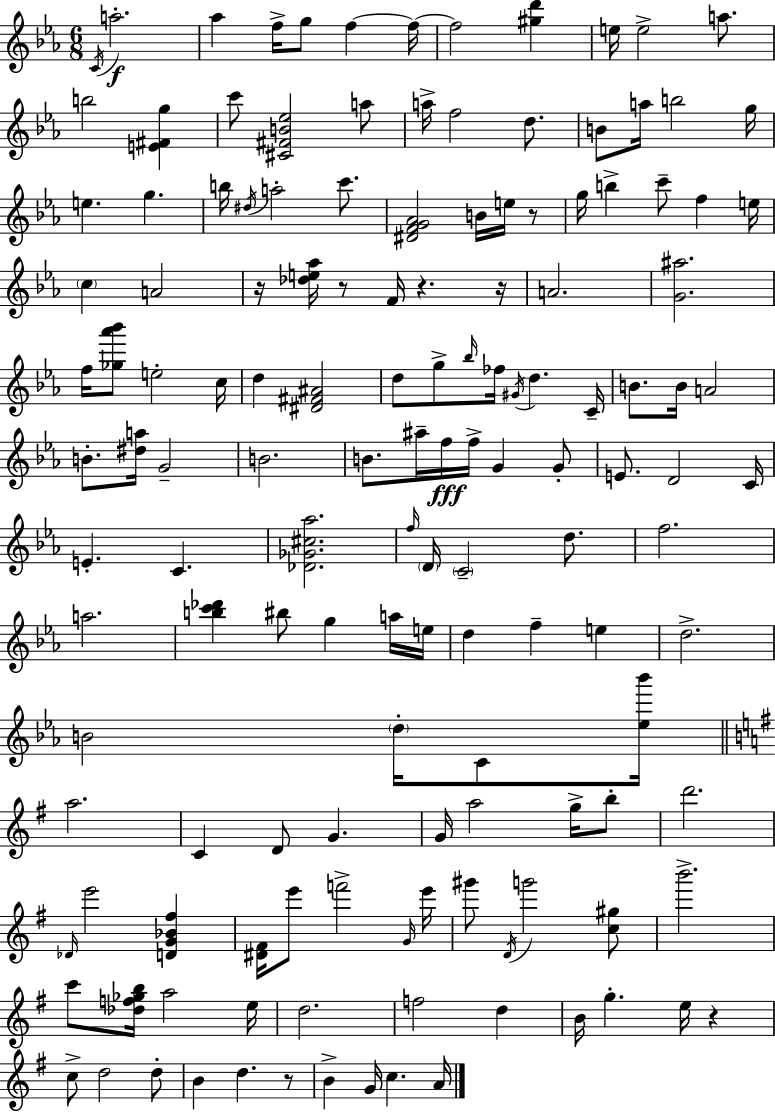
X:1
T:
M:6/8
L:1/8
K:Cm
{/C/2} !f!.=a6 | a2 !accent!f/2 g f2- f/2- | f4 [^gd']2 | =e/2 !accent!=e4 =a3/2 |
=b4 [=E^Fg]2 | c' [^C^F=Be]4 =a | !accent!=a/2 f4 d3/2 | =B =a/2 =b4 g/2 |
=e3 g3 | =b/2 {/^d/2} .=a4 c'3/2 | [^DFGA]4 =B/2 =e/2 z | g/2 !accent!=b2 !tenuto!c' f2 =e/2 |
c2 =A4 | z/2 [_d=ea]/2 z F/2 z3 z/2 | =A6 | [G^a]6 |
f/2 [_ga'b'] .=e4 c/2 | d2 [^D^F^A]4 | d !accent!g {b/2} _f/2 {/^G/2} d3 !tenuto!C/2 | =B3/2 =B/2 =A4 |
.=B3/2 [^d=a]/2 !tenuto!G4 | =B6 | =B3/2 !tenuto!^a/2 !fff!f/2 !accent!f/2 G2 .G | =E3/2 D4 C/2 |
.=E3 C3 | [_D_G^ca]6 | {f/2} D/2 !tenuto!C4 d3/2 | f6 |
=a6 | [=bc'_d']2 ^b g2 =a/2 =e/2 | d2 !tenuto!f2 =e2 | !accent!d6 |
=B4 .d/2 C [e_b']/2 ||
K:Em
a6 | C2 D G3 | G/2 a4 !accent!g/2 .b | d'6 |
{_D/2} e'4 [=DG_Bf]2 | [^DF]/2 e' !accent!=f'4 {G/2} e'/2 | ^g' {/D/2} =g'4 [c^g] | !accent!b'6 |
c' [_d=f_gb]/2 a4 e/2 | d6 | =f4 d2 | B/2 .g3 e/2 z2 |
!accent!c d4 .d | B2 d3 z | !accent!B2 G/2 c3 A/2 |]